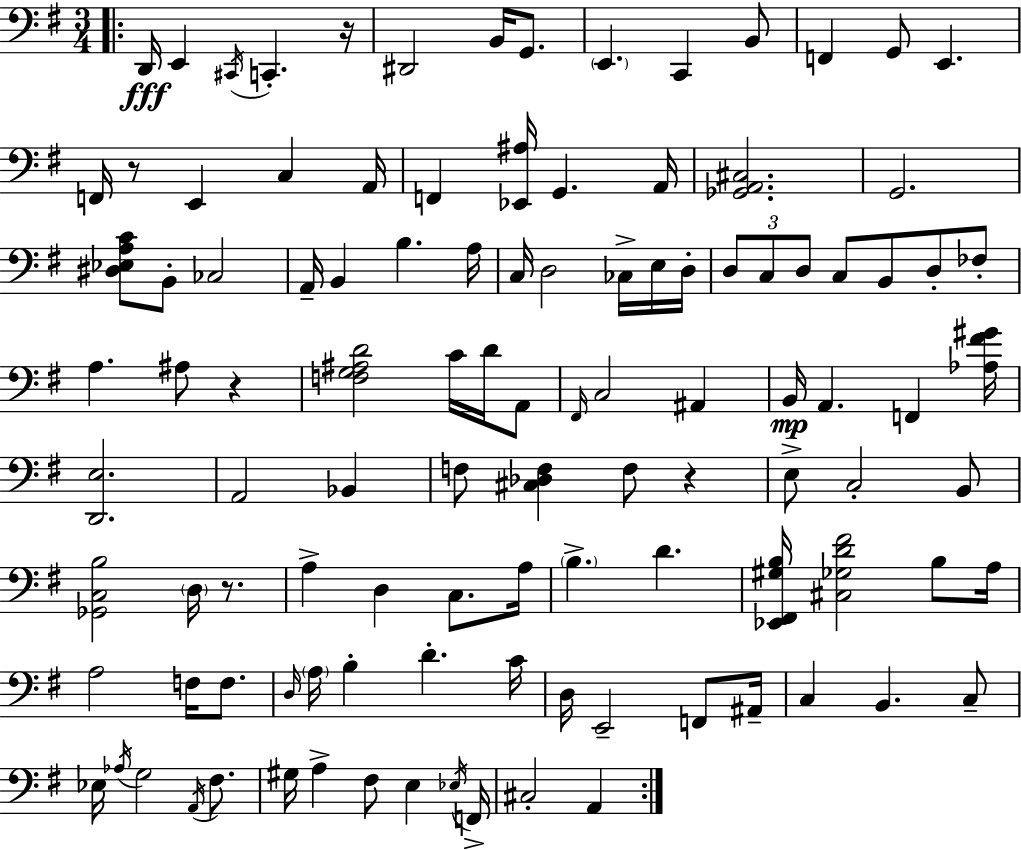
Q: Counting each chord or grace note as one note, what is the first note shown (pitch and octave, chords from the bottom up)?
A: D2